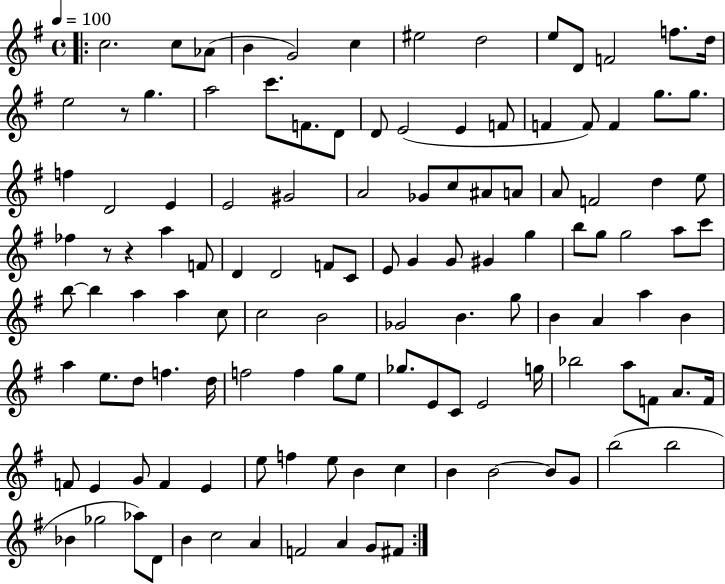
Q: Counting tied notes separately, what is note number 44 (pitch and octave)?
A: A5